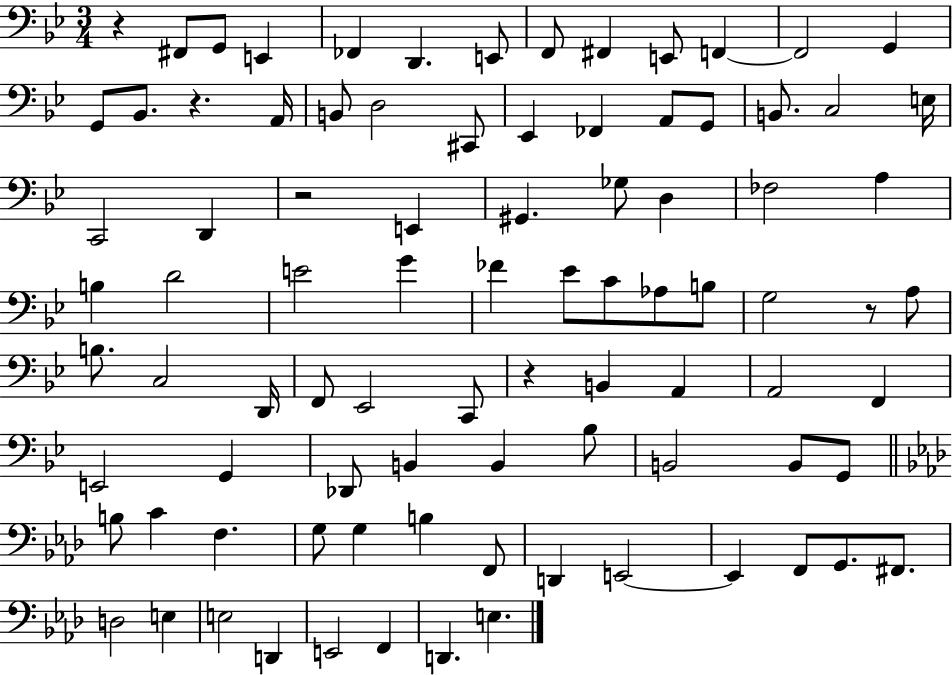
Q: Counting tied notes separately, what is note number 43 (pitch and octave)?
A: G3